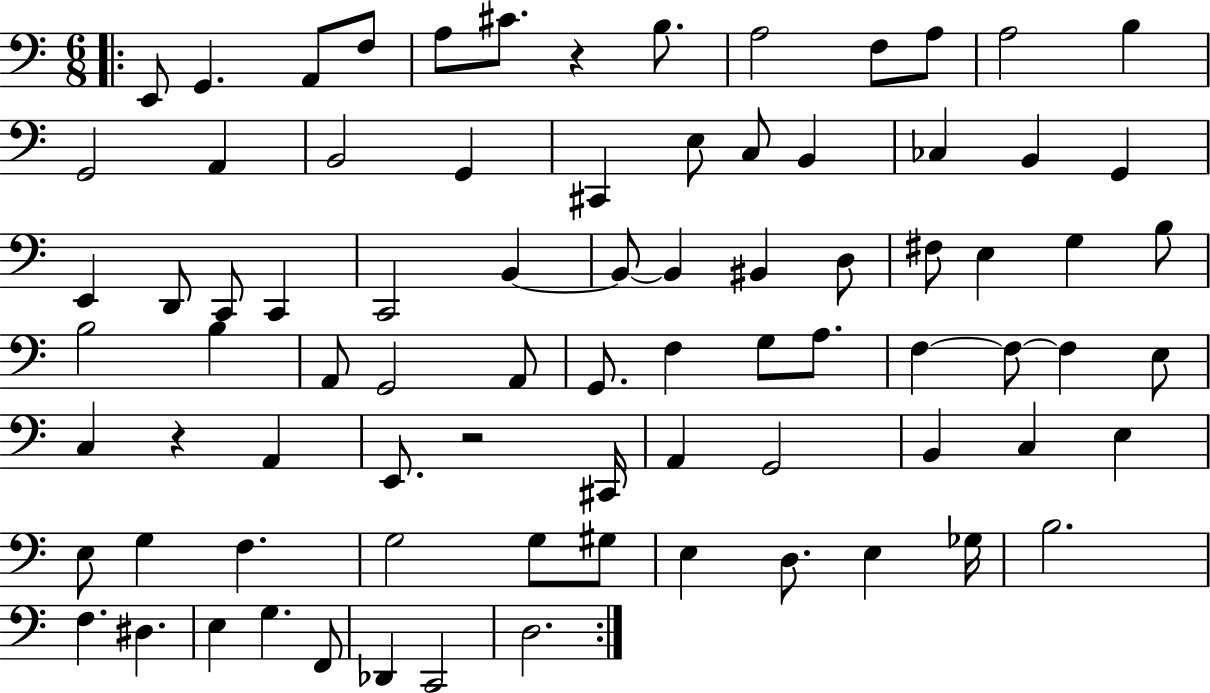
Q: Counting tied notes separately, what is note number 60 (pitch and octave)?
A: E3